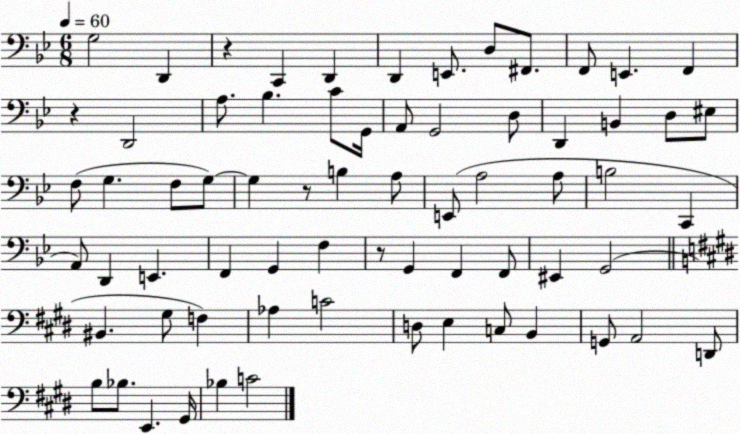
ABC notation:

X:1
T:
M:6/8
L:1/8
Q:1/4=60
K:Bb clef=bass
G,4 D,,2 | z2 C,,2 D,,2 | D,,2 =E,,3/2 D, ^F,,3/2 | F,, =E,,3 F,,2 |
z2 D,,4 | A,3/2 B,3 C G,,/2 | A,, G,,4 D, | D,,2 =B,,2 D, ^E, |
(F, G,3 F, G,-) | G,2 z =B,2 A, | (=E,, A,4 A, | =B,4 C,,2 |
A,,) D,,2 =E,,3 | F,,2 G,,2 F,2 | z G,,2 F,,2 F,, | ^E,,2 (G,,4 ||
K:E clef=bass
^B,,3 G, =F,2) | _A,2 =C4 | =D, E,2 =C, B,,2 | =G,, A,,4 =D,, |
B, _B,3/2 E,,3 G,,/2 | _B,2 =C4 |]